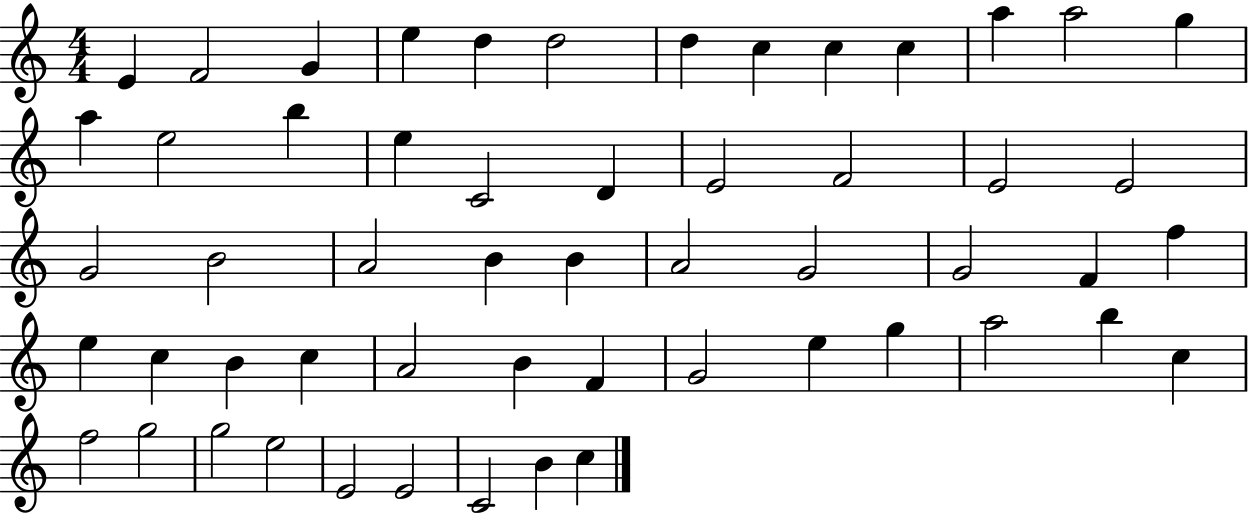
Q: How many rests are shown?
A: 0